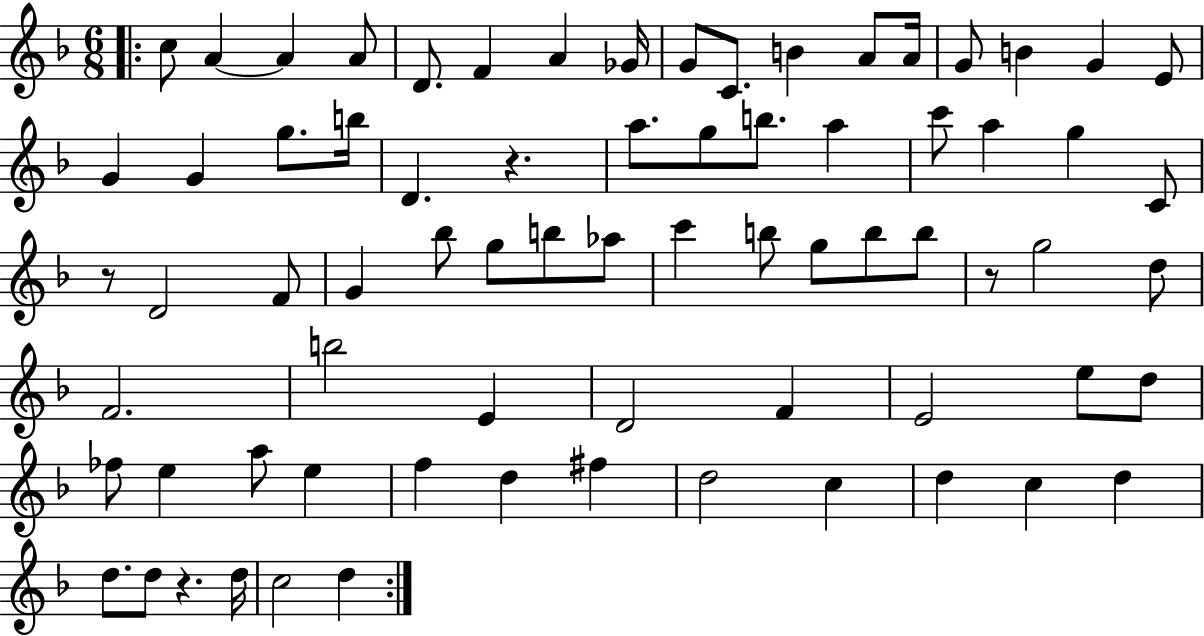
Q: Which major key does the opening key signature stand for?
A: F major